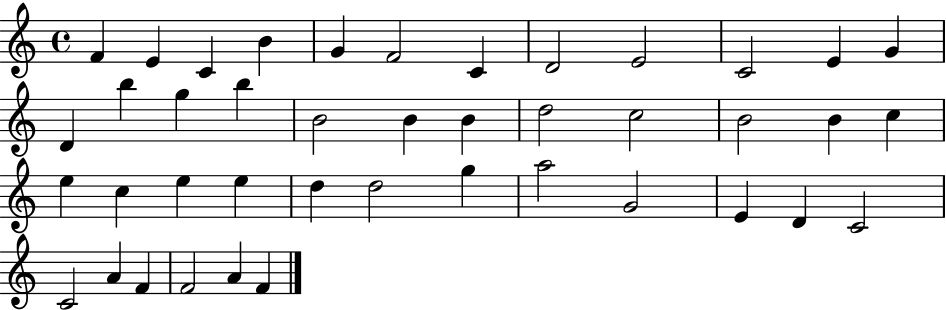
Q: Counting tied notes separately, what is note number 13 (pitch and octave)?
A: D4